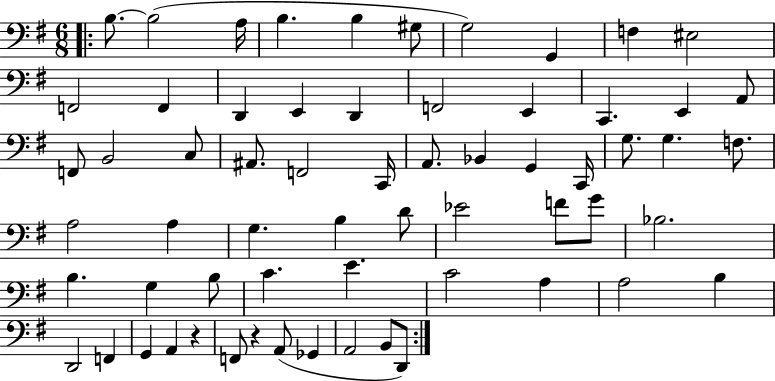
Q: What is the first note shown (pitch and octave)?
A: B3